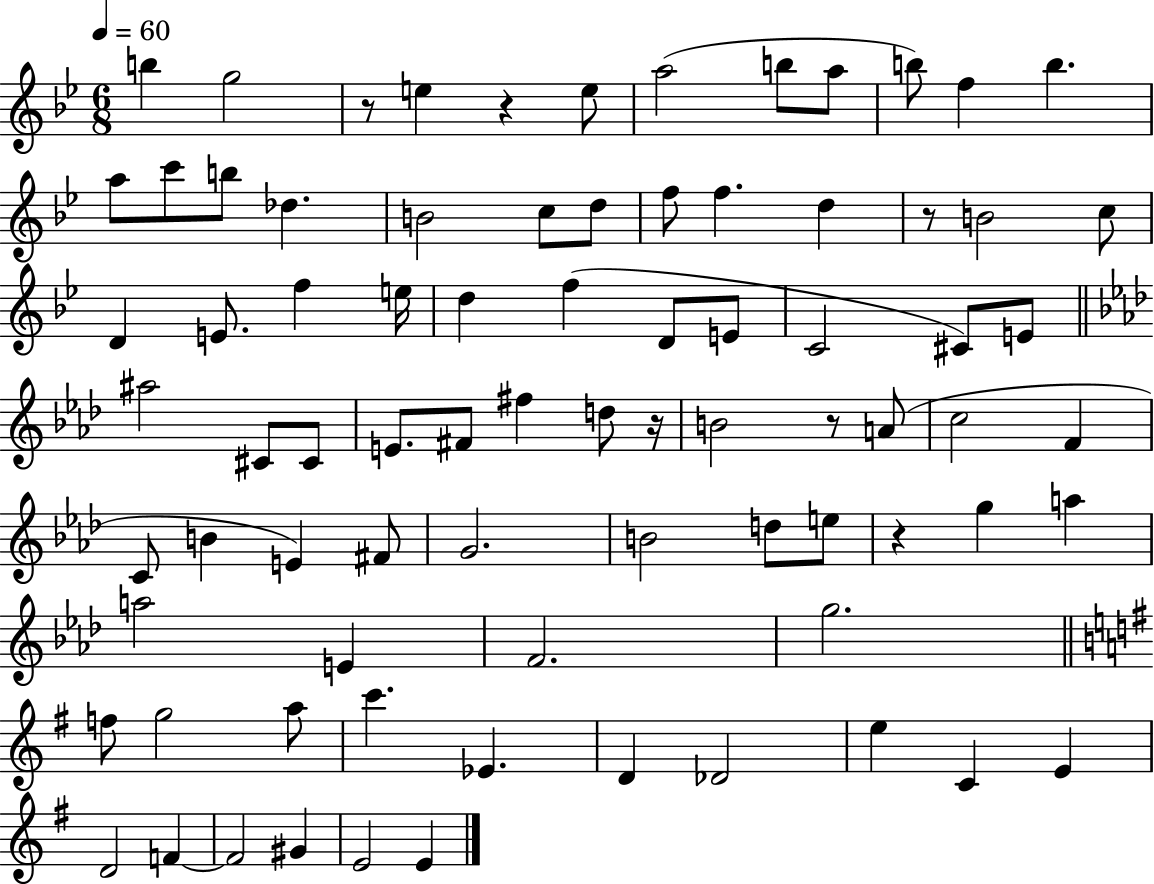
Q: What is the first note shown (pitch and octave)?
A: B5